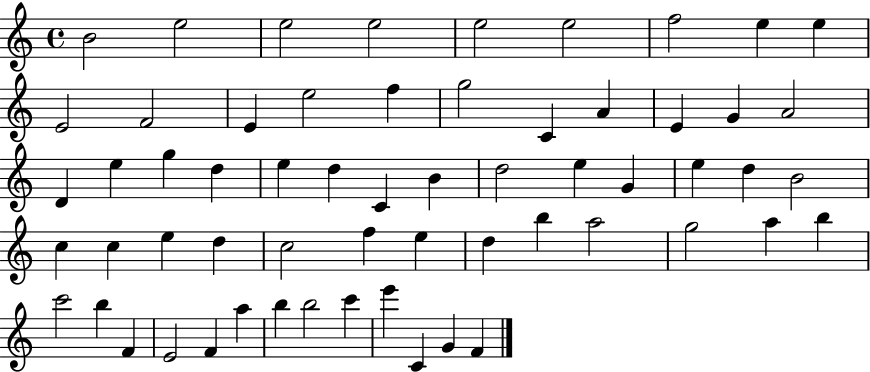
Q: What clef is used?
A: treble